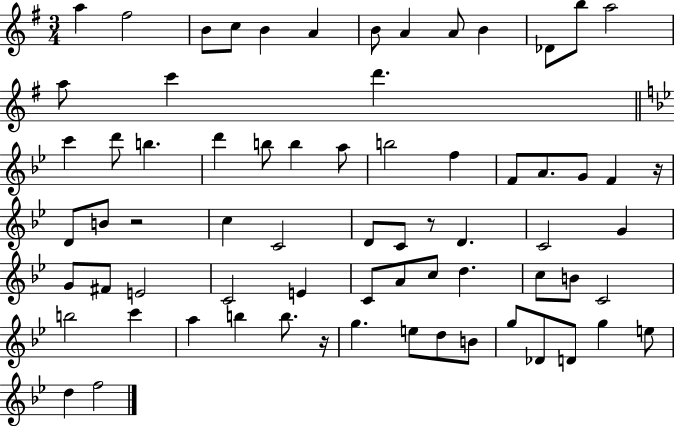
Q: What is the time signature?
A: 3/4